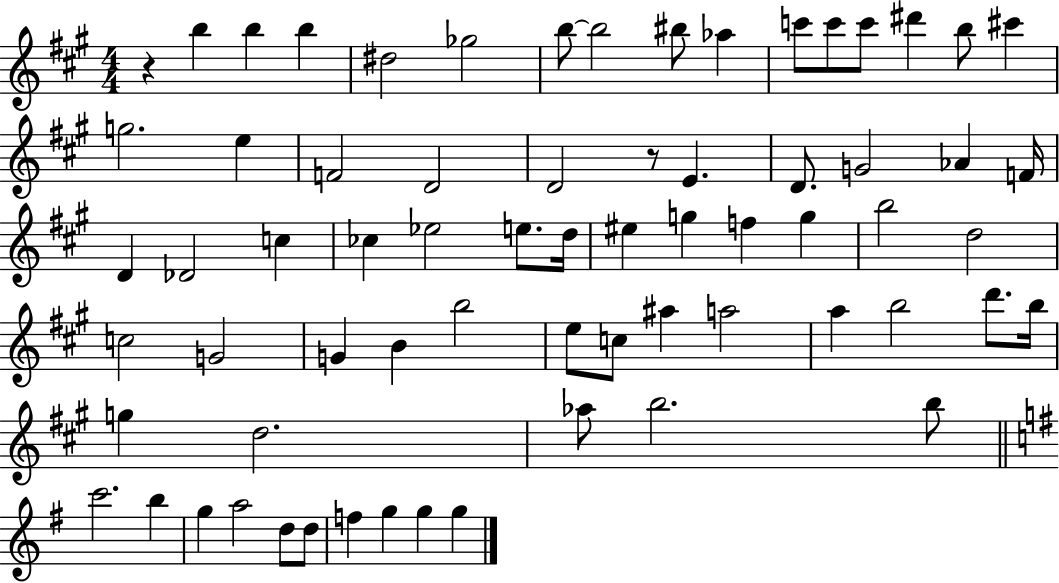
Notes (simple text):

R/q B5/q B5/q B5/q D#5/h Gb5/h B5/e B5/h B#5/e Ab5/q C6/e C6/e C6/e D#6/q B5/e C#6/q G5/h. E5/q F4/h D4/h D4/h R/e E4/q. D4/e. G4/h Ab4/q F4/s D4/q Db4/h C5/q Cb5/q Eb5/h E5/e. D5/s E#5/q G5/q F5/q G5/q B5/h D5/h C5/h G4/h G4/q B4/q B5/h E5/e C5/e A#5/q A5/h A5/q B5/h D6/e. B5/s G5/q D5/h. Ab5/e B5/h. B5/e C6/h. B5/q G5/q A5/h D5/e D5/e F5/q G5/q G5/q G5/q